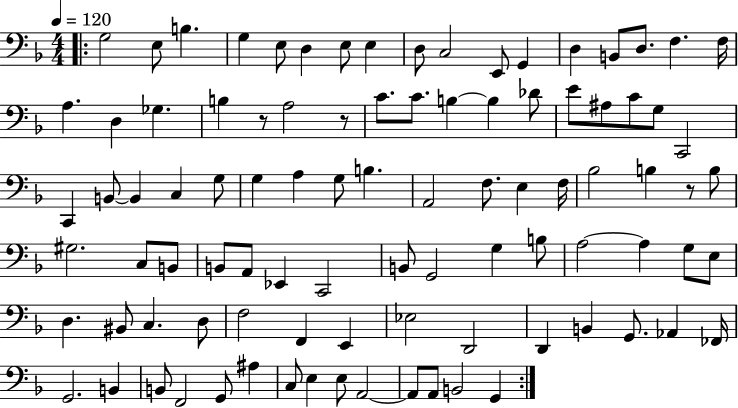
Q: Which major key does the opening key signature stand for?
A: F major